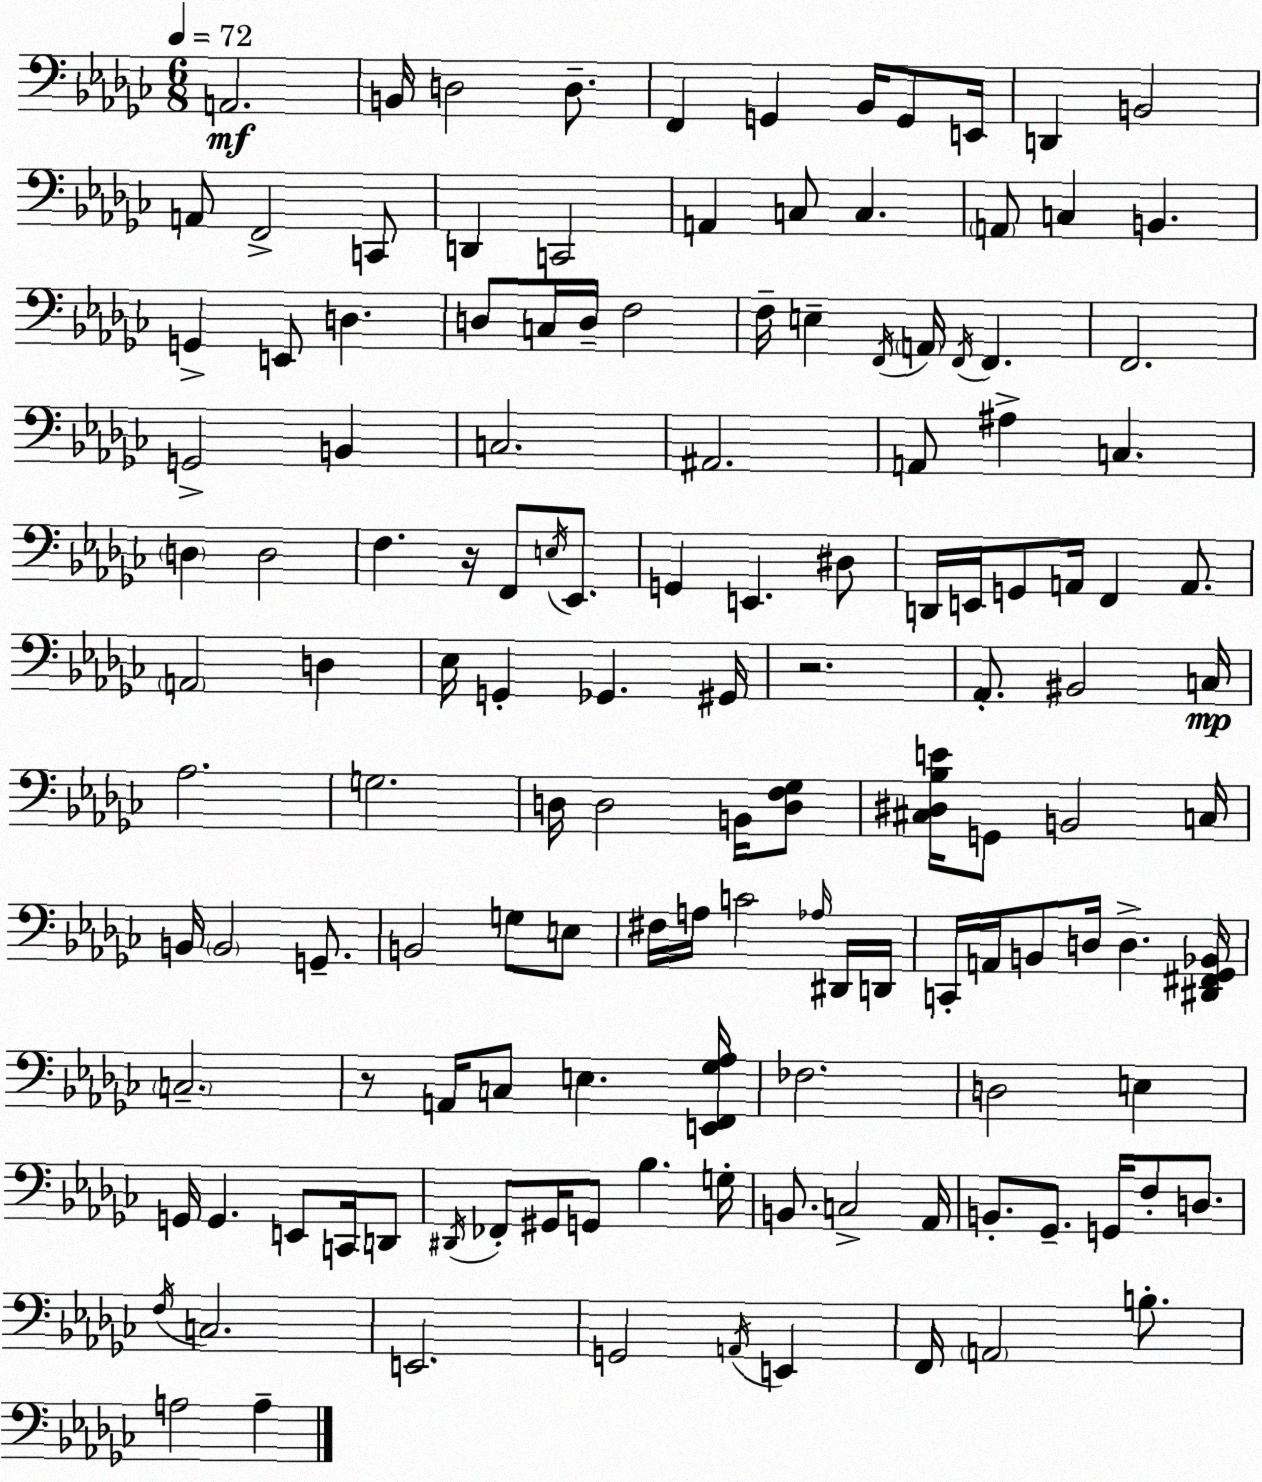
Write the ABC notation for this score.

X:1
T:
M:6/8
L:1/8
Q:1/4=72
K:Ebm clef=bass
!mf!=A,,6 | =B,,/2 =D,4 !tenuto!=D,3/2 | F,,2 =G,,2 B,,/2 =G,, =E,,/2 | =D,,2 =B,,4 |
=A,, !accent!F,,4 =C,, | =D,,2 =C,,4 | =A,,2 =C, =C,3 | =A,, =C,2 =B,,3 |
!accent!=G,,2 =E,, =D,3 | =D, =C,/2 !tenuto!=D,/2 F,4 | !tenuto!F,/2 !tenuto!=E,2 {/F,,/2} =A,,/2 {/F,,/2} F,,3 | F,,6 |
!accent!=G,,4 =B,,2 | =C,6 | ^A,,6 | =A,, !accent!^A,2 =C,3 |
=D,2 =D,4 | F,3 z/2 F,, {/=E,/2} _E,,3/2 | =G,,2 =E,,3 ^D, | =D,,/2 =E,,/2 =G,, =A,,/2 F,,2 =A,,3/2 |
=A,,4 =D,2 | E,/2 .=G,,2 _G,,3 ^G,,/2 | z6 | .A,,3/2 ^B,,4 !mp!=C,/2 |
A,6 | =G,6 | =D,/2 =D,4 =B,,/2 [=D,F,G,] | [^C,^D,B,=E]/2 =G,, =B,,4 =C,/2 |
=B,,/2 =B,,4 !tenuto!=G,,3/2 | =B,,4 =G, =E, | ^F,/2 =A,/2 =C4 {_A,/2} ^D,,/2 =D,,/2 | .=C,,/2 =A,,/2 =B,, =D,/2 !accent!=D,3 [^D,,^F,,G,,_B,,]/2 |
!tenuto!=C,6 | z =A,,/2 =C, =E,3 [=E,,F,,G,_A,]/2 | _F,6 | =D,4 =E,2 |
=G,,/2 =G,,3 =E,, =C,,/2 =D,, | {/^D,,/2} ._F,, ^G,,/2 =G,, B,3 .=G,/2 | =B,,3/2 !accent!=C,4 A,,/2 | .=B,,3/2 !tenuto!G,,3/2 =G,,/2 .F, =D,3/2 |
{/F,/2} =C,6 | =E,,6 | =G,,4 {/=A,,/2} =E,,2 | F,,/2 =A,,4 .=B,3/2 |
=A,4 !tenuto!=A,2 |]